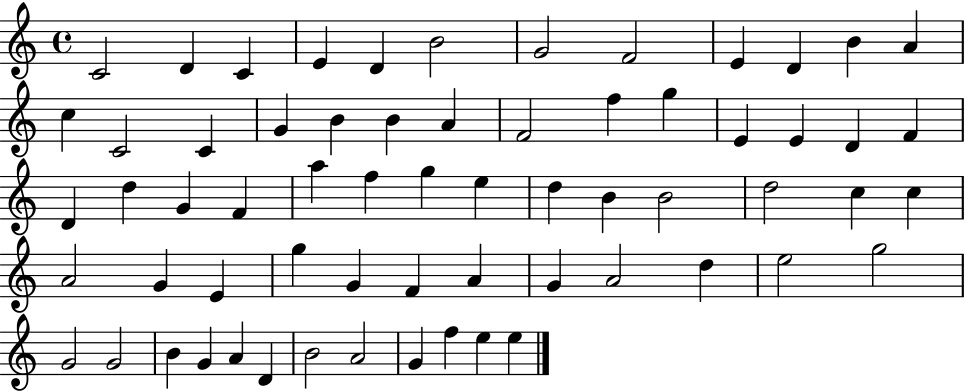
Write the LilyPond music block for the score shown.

{
  \clef treble
  \time 4/4
  \defaultTimeSignature
  \key c \major
  c'2 d'4 c'4 | e'4 d'4 b'2 | g'2 f'2 | e'4 d'4 b'4 a'4 | \break c''4 c'2 c'4 | g'4 b'4 b'4 a'4 | f'2 f''4 g''4 | e'4 e'4 d'4 f'4 | \break d'4 d''4 g'4 f'4 | a''4 f''4 g''4 e''4 | d''4 b'4 b'2 | d''2 c''4 c''4 | \break a'2 g'4 e'4 | g''4 g'4 f'4 a'4 | g'4 a'2 d''4 | e''2 g''2 | \break g'2 g'2 | b'4 g'4 a'4 d'4 | b'2 a'2 | g'4 f''4 e''4 e''4 | \break \bar "|."
}